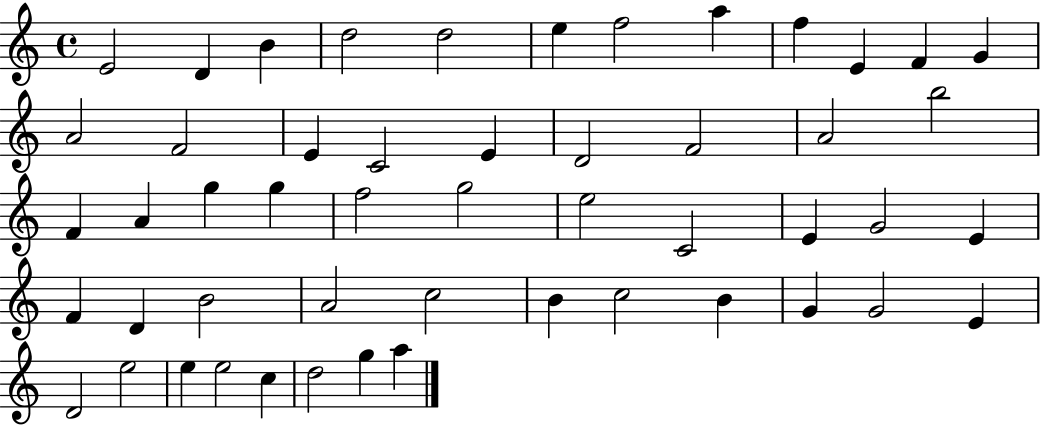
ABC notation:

X:1
T:
M:C
L:1/8
K:C
E4 D2 B2 | d4 d4 | e2 f4 a2 | f2 E2 F2 G2 |
A4 F4 | E2 C4 E2 | D4 F4 | A4 b4 |
F2 A2 g2 g2 | f4 g4 | e4 C4 | E2 G4 E2 |
F2 D2 B4 | A4 c4 | B2 c4 B2 | G2 G4 E2 |
D4 e4 | e2 e4 c2 | d4 g2 a2 |]